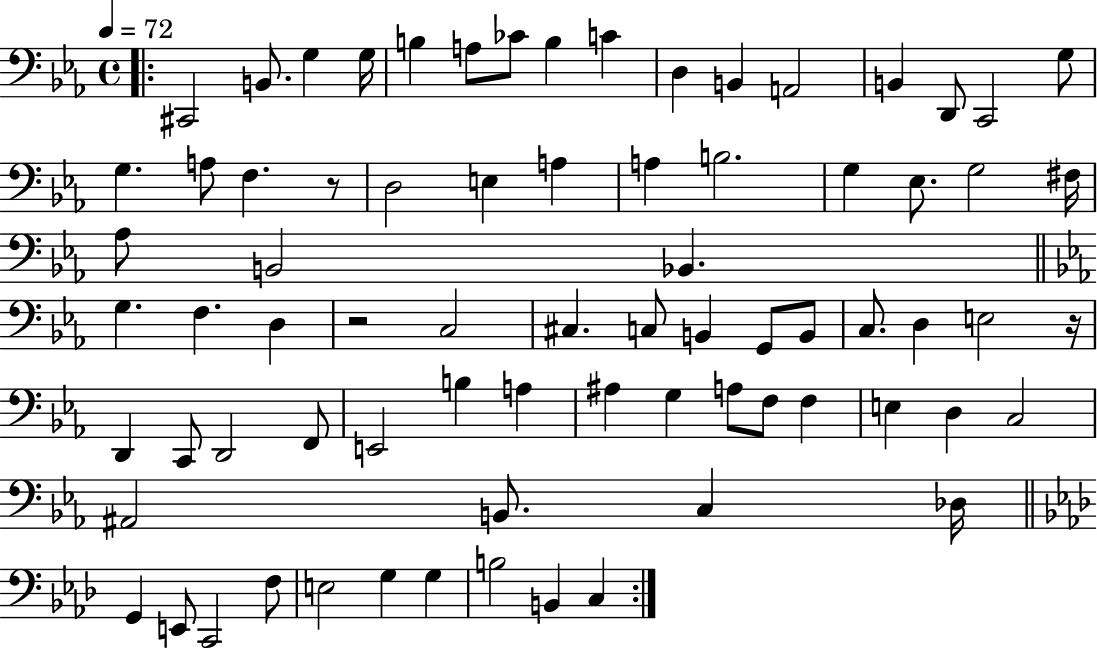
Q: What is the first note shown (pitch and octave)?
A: C#2